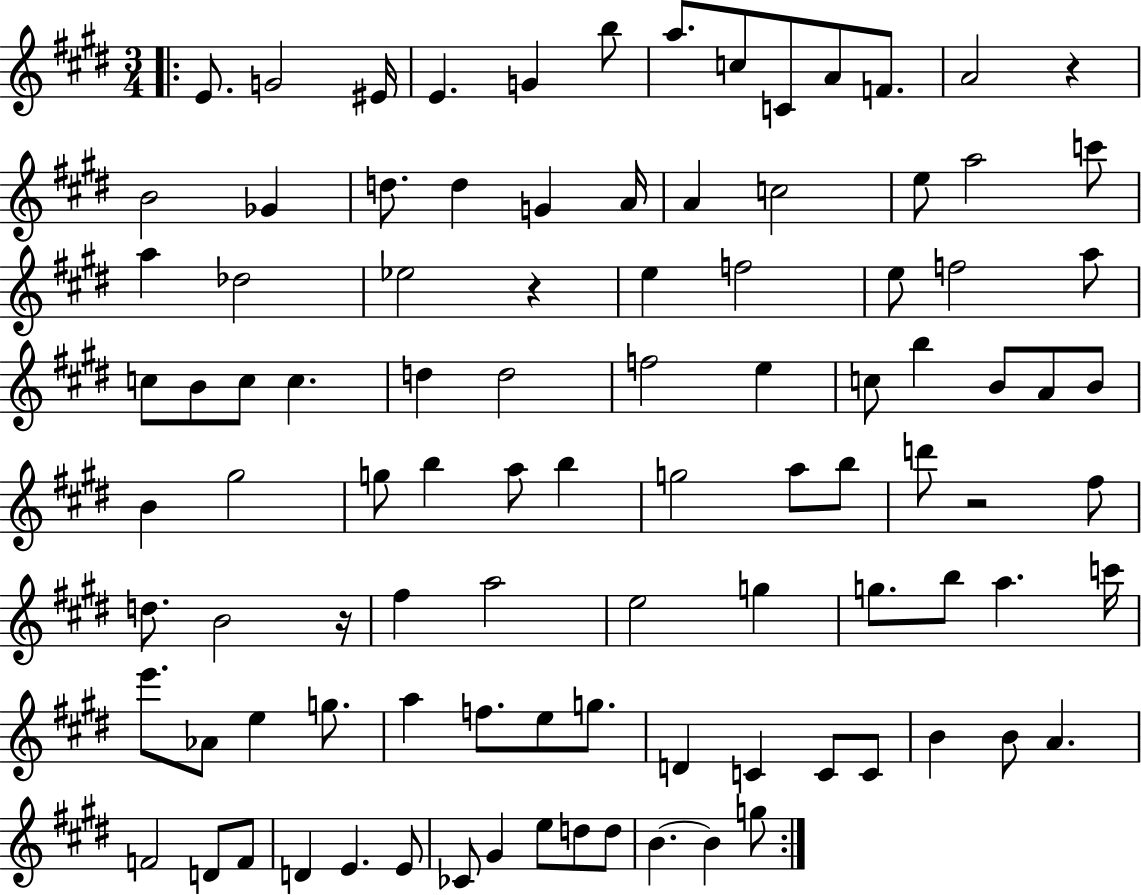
E4/e. G4/h E#4/s E4/q. G4/q B5/e A5/e. C5/e C4/e A4/e F4/e. A4/h R/q B4/h Gb4/q D5/e. D5/q G4/q A4/s A4/q C5/h E5/e A5/h C6/e A5/q Db5/h Eb5/h R/q E5/q F5/h E5/e F5/h A5/e C5/e B4/e C5/e C5/q. D5/q D5/h F5/h E5/q C5/e B5/q B4/e A4/e B4/e B4/q G#5/h G5/e B5/q A5/e B5/q G5/h A5/e B5/e D6/e R/h F#5/e D5/e. B4/h R/s F#5/q A5/h E5/h G5/q G5/e. B5/e A5/q. C6/s E6/e. Ab4/e E5/q G5/e. A5/q F5/e. E5/e G5/e. D4/q C4/q C4/e C4/e B4/q B4/e A4/q. F4/h D4/e F4/e D4/q E4/q. E4/e Cb4/e G#4/q E5/e D5/e D5/e B4/q. B4/q G5/e